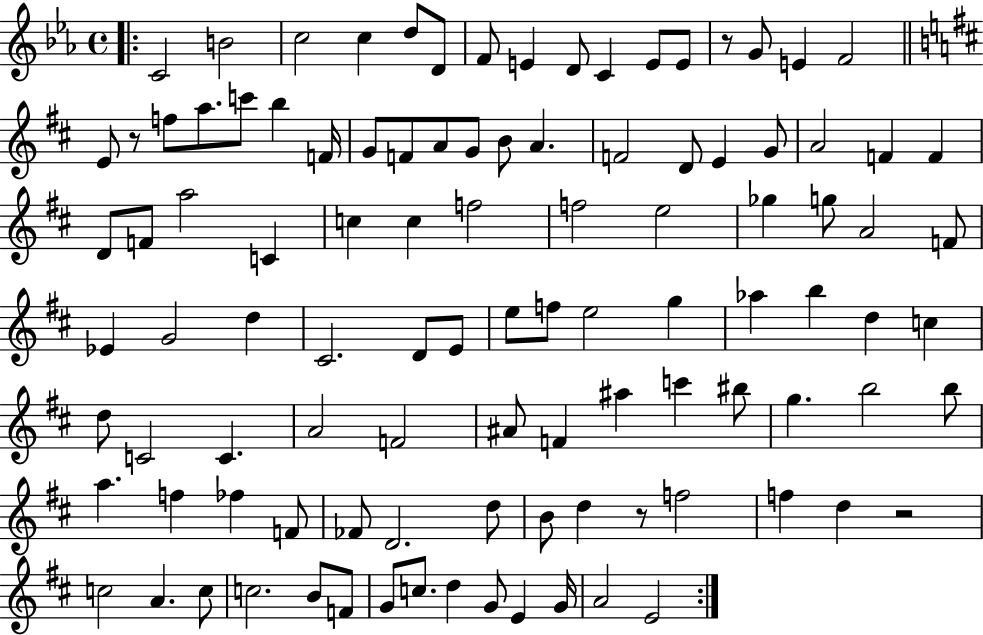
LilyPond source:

{
  \clef treble
  \time 4/4
  \defaultTimeSignature
  \key ees \major
  \repeat volta 2 { \bar ".|:" c'2 b'2 | c''2 c''4 d''8 d'8 | f'8 e'4 d'8 c'4 e'8 e'8 | r8 g'8 e'4 f'2 | \break \bar "||" \break \key d \major e'8 r8 f''8 a''8. c'''8 b''4 f'16 | g'8 f'8 a'8 g'8 b'8 a'4. | f'2 d'8 e'4 g'8 | a'2 f'4 f'4 | \break d'8 f'8 a''2 c'4 | c''4 c''4 f''2 | f''2 e''2 | ges''4 g''8 a'2 f'8 | \break ees'4 g'2 d''4 | cis'2. d'8 e'8 | e''8 f''8 e''2 g''4 | aes''4 b''4 d''4 c''4 | \break d''8 c'2 c'4. | a'2 f'2 | ais'8 f'4 ais''4 c'''4 bis''8 | g''4. b''2 b''8 | \break a''4. f''4 fes''4 f'8 | fes'8 d'2. d''8 | b'8 d''4 r8 f''2 | f''4 d''4 r2 | \break c''2 a'4. c''8 | c''2. b'8 f'8 | g'8 c''8. d''4 g'8 e'4 g'16 | a'2 e'2 | \break }
}